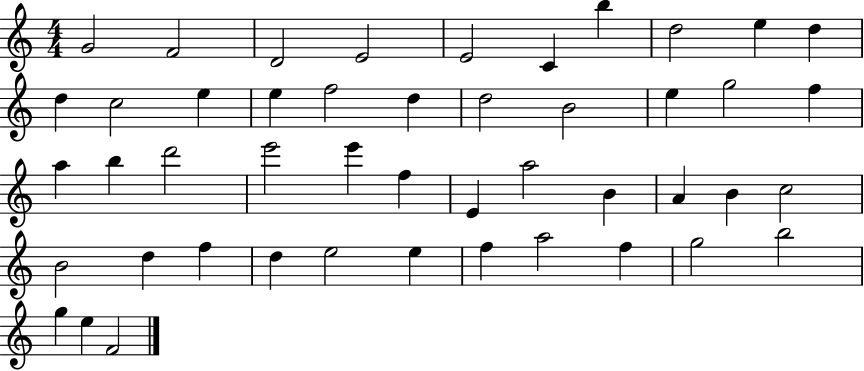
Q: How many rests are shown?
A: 0